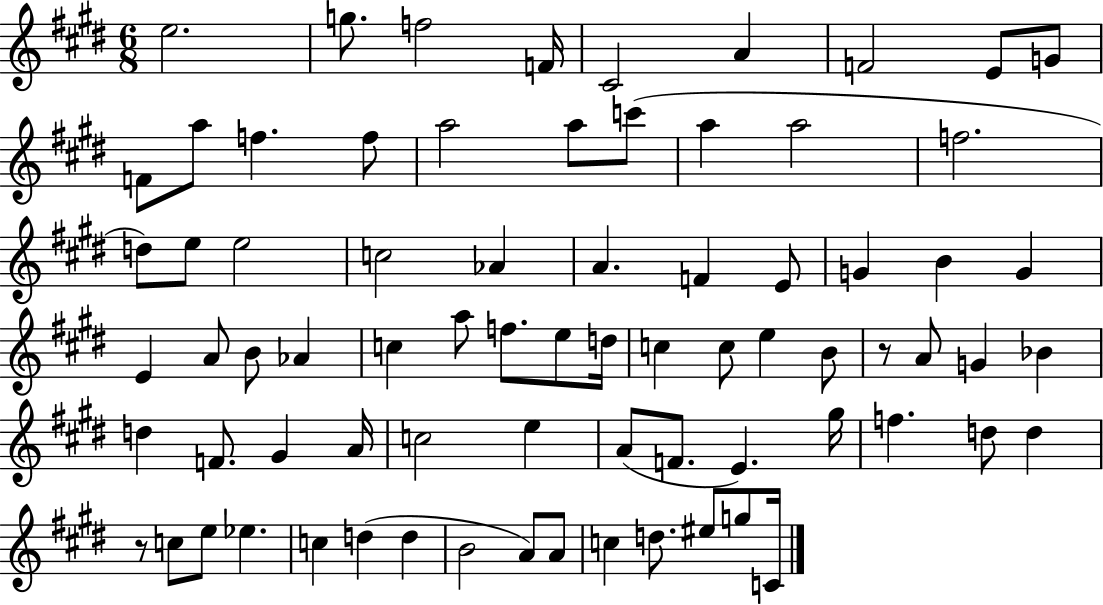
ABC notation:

X:1
T:
M:6/8
L:1/8
K:E
e6 | =g3/2 =f4 =F/2 | C4 A2 | =F4 E =G |
=F a =f3 =f | a4 a (=c' | a2 a4 | =f6 |
=d) e e4 | =c4 _A2 | A3 =F2 E | =G2 B2 =G2 |
E2 A B _A2 | =c2 a =f3/2 e =d/2 | =c2 =c e2 B | z A =G2 _B2 |
=d2 =F3/2 G2 A/2 | =c4 e2 | (A =F3/2 E3) g/2 | =f3 =d =d2 |
z =c e _e3 | =c2 (=d2 =d2 | B4 A) A | =c2 =d3/2 ^e =g =C/2 |]